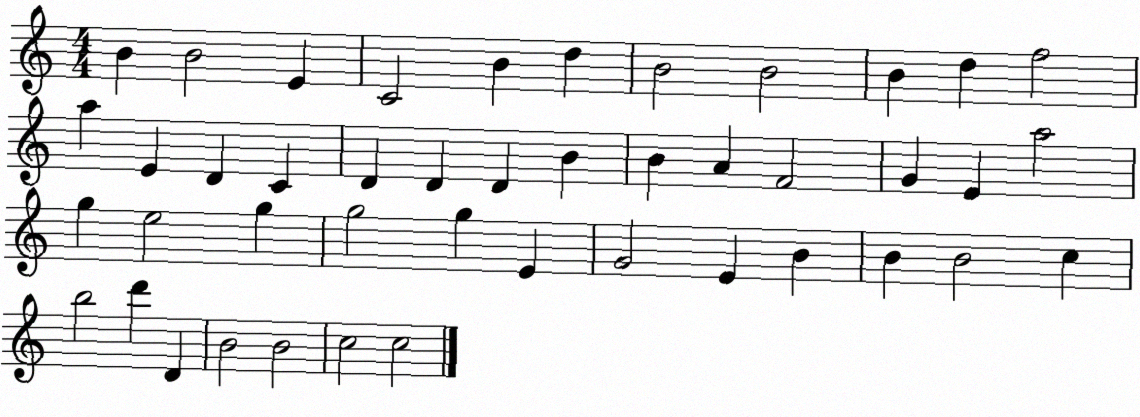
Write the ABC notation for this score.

X:1
T:
M:4/4
L:1/8
K:C
B2 B4 E2 | C4 B2 d2 | B4 B4 | B2 d2 f4 |
a2 E2 D2 C2 | D2 D2 D2 B2 | B2 A2 F4 | G2 E2 a4 |
g2 e4 g2 | g4 g2 E2 | G4 E2 B2 | B2 B4 c2 |
b4 d'2 D2 | B4 B4 | c4 c4 |]